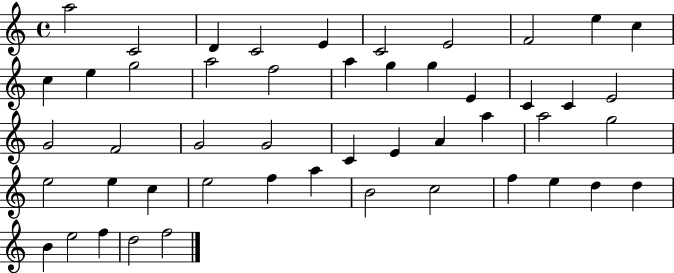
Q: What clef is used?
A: treble